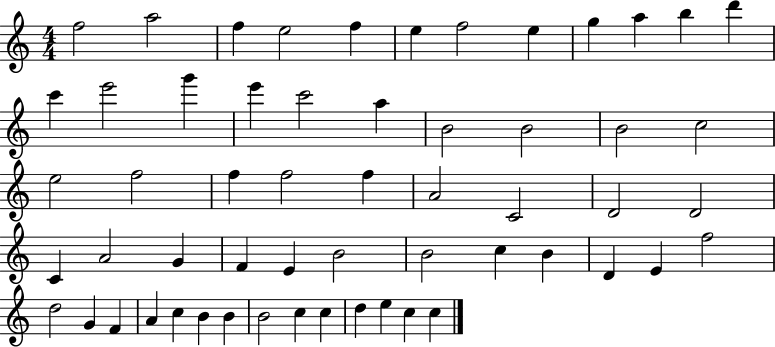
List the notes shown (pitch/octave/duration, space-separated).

F5/h A5/h F5/q E5/h F5/q E5/q F5/h E5/q G5/q A5/q B5/q D6/q C6/q E6/h G6/q E6/q C6/h A5/q B4/h B4/h B4/h C5/h E5/h F5/h F5/q F5/h F5/q A4/h C4/h D4/h D4/h C4/q A4/h G4/q F4/q E4/q B4/h B4/h C5/q B4/q D4/q E4/q F5/h D5/h G4/q F4/q A4/q C5/q B4/q B4/q B4/h C5/q C5/q D5/q E5/q C5/q C5/q